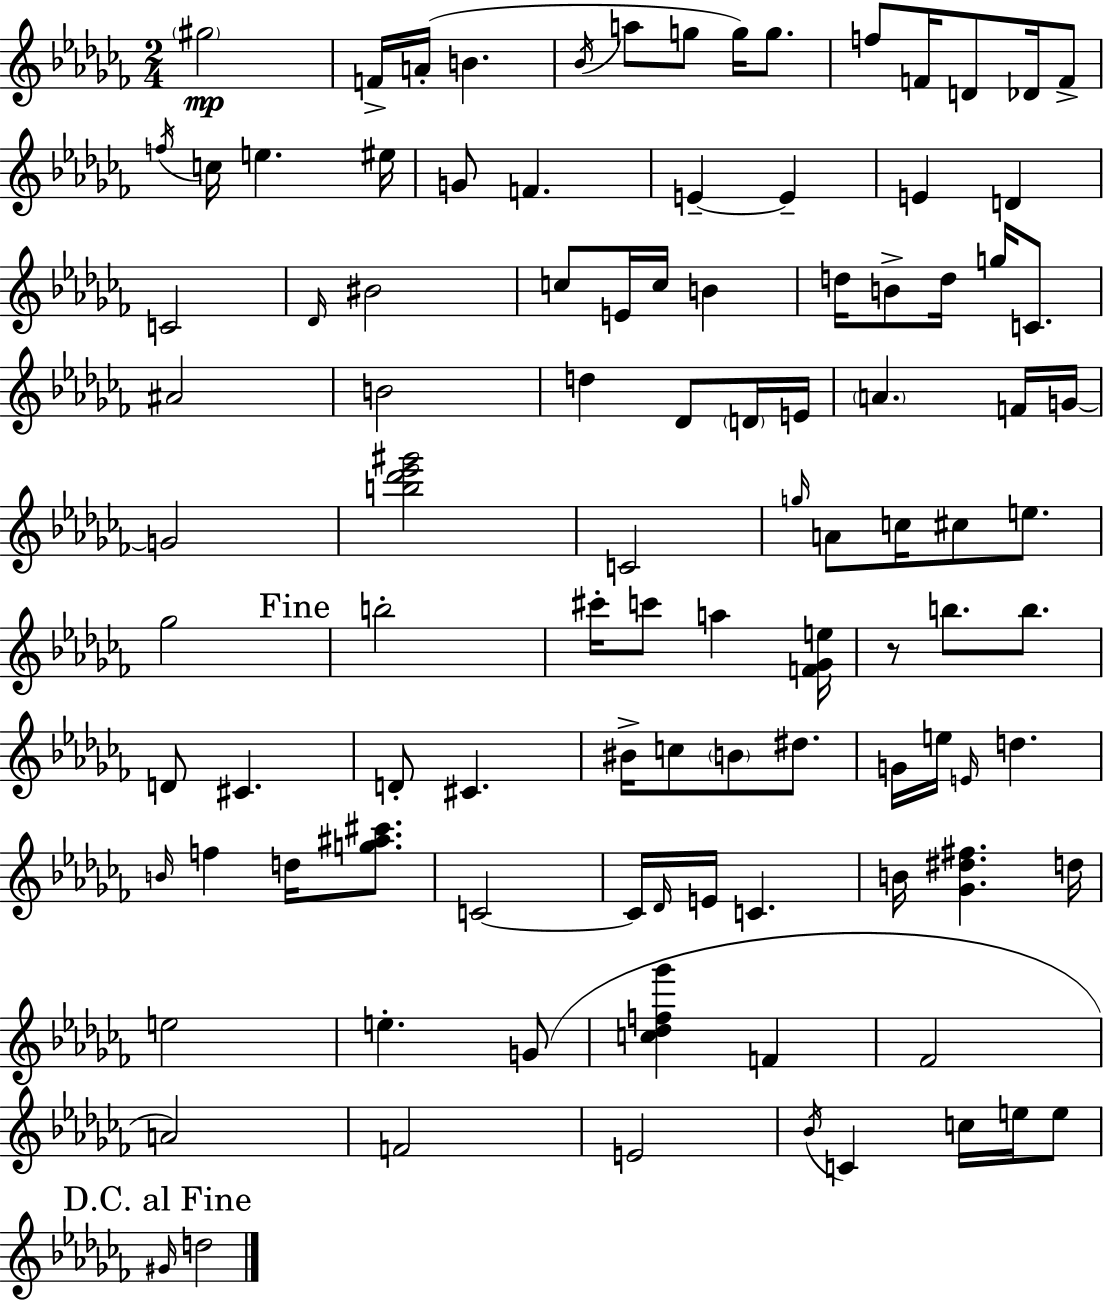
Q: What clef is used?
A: treble